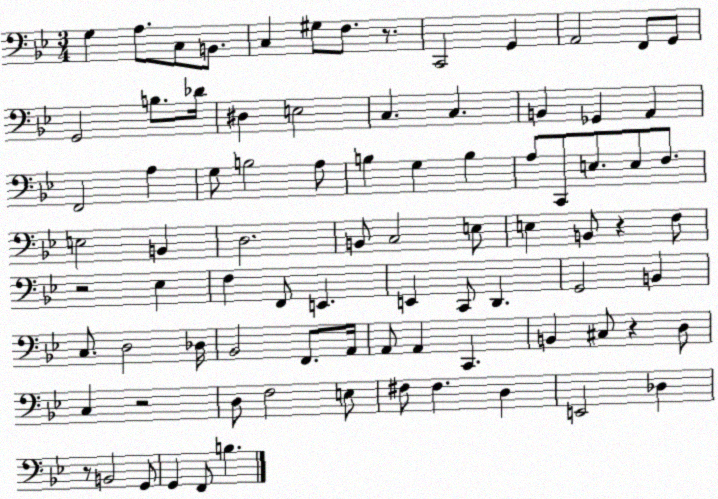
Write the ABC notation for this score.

X:1
T:
M:3/4
L:1/8
K:Bb clef=bass
G,2 A,3/2 C, =B,,3/2 | C,2 ^G, F,3/2 z3/2 | C,,4 G,,2 | A,,4 F,, G,, |
G,,4 =B,3/2 _D/2 | ^D,2 =E,4 | C,3 C,3 | =B,,2 _G,,2 A,,2 |
F,,4 A,2 | G, =B,4 A, | =B,2 G,2 =B,2 | A, C,, =E,3/2 =E, F,3/2 |
=E,4 =B,,2 | D,6 | =B,, C,4 =E, | =E,2 =B,, z2 F, |
z4 E,2 | F,2 F,, =E,,3 | =E,,2 C,, D,,3 | G,,4 =B,,2 |
C,3/2 D,4 _D,/2 | B,,4 F,,3/2 A,,/2 | A,, A,,2 C,,3 | =B,,2 ^C, z2 D, |
C,2 z4 | D, F,4 =E, | ^F, ^F,3 D,2 | =E,,4 _D,2 |
z =B,,4 G,, | G,,2 F,, =B,3 |]